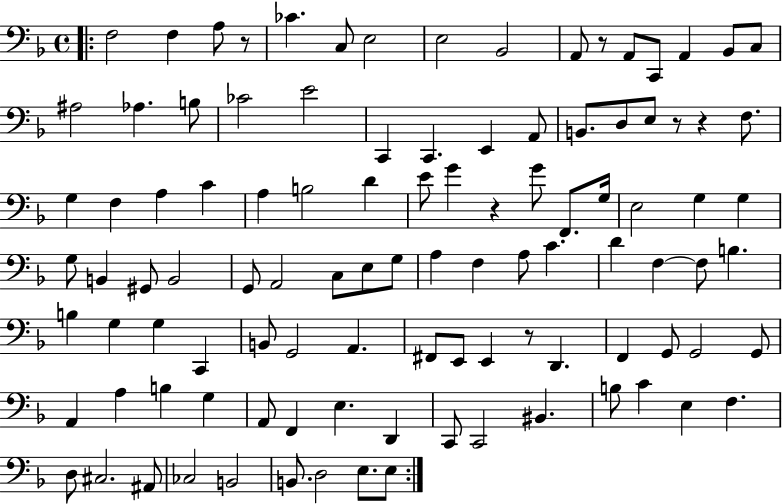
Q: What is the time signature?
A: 4/4